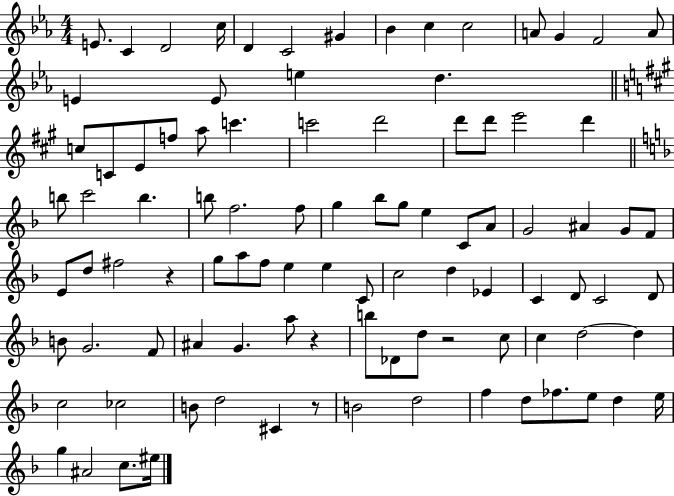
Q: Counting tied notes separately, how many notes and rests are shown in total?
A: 96